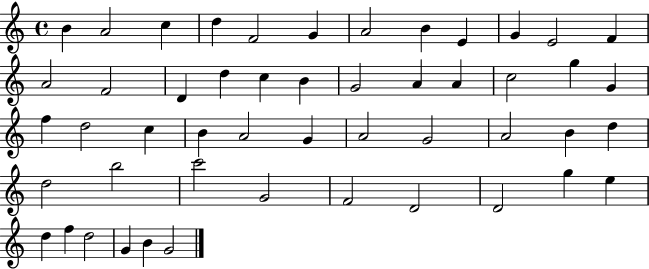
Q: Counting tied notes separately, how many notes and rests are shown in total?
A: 50